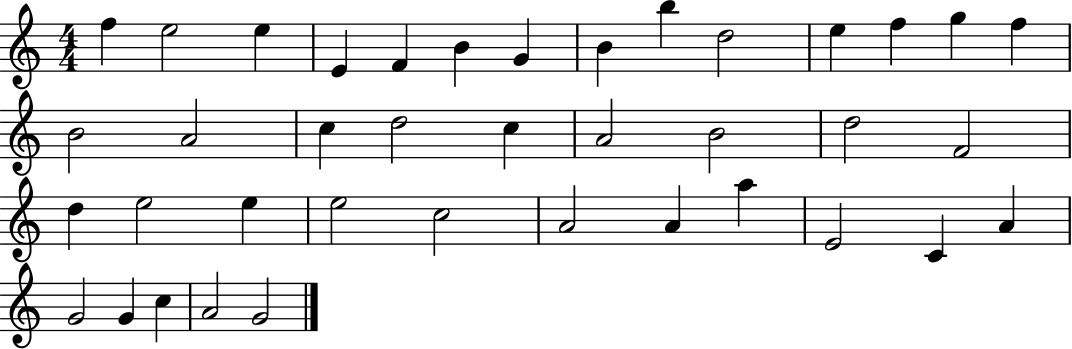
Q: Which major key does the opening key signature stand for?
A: C major